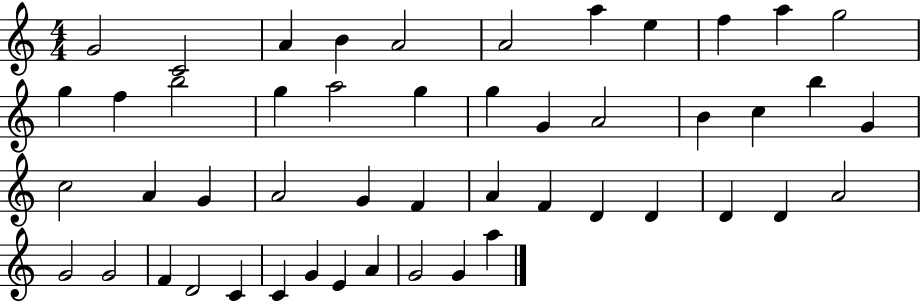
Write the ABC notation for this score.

X:1
T:
M:4/4
L:1/8
K:C
G4 C4 | A2 B2 A4 | A4 a2 e2 | f2 a2 g4 |
g2 f2 b4 | g2 a4 g2 | g2 G2 A4 | B2 c2 b2 G2 |
c4 A2 G2 | A4 G2 F2 | A2 F2 D2 D2 | D2 D2 A4 |
G4 G4 | F2 D4 C2 | C2 G2 E2 A2 | G4 G2 a2 |]